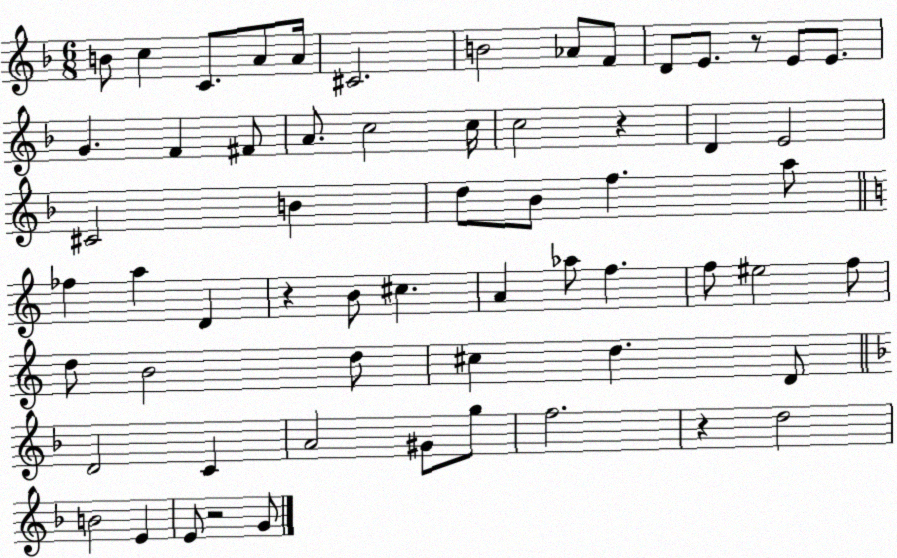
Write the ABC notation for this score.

X:1
T:
M:6/8
L:1/8
K:F
=B c2 C3/2 A A/2 | ^C6 | =B4 _A F | D E3/2 z E E3/2 |
G3 F2 ^F | A3/2 c4 c/2 | c4 z2 | D2 E4 |
^C4 =B2 | d B f3 a ||
K:C
_f2 a2 D2 | z2 B ^c3 | A2 _a f3 | f ^e4 f |
d B4 d | ^c2 d3 D ||
K:F
D4 C2 | A4 ^G =g | f6 | z2 d4 |
=B4 E2 | E z4 G |]